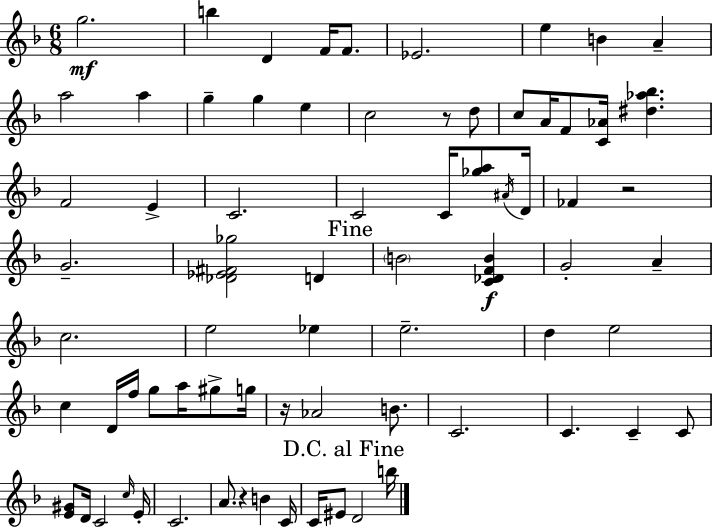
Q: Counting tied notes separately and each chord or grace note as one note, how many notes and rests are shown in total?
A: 73